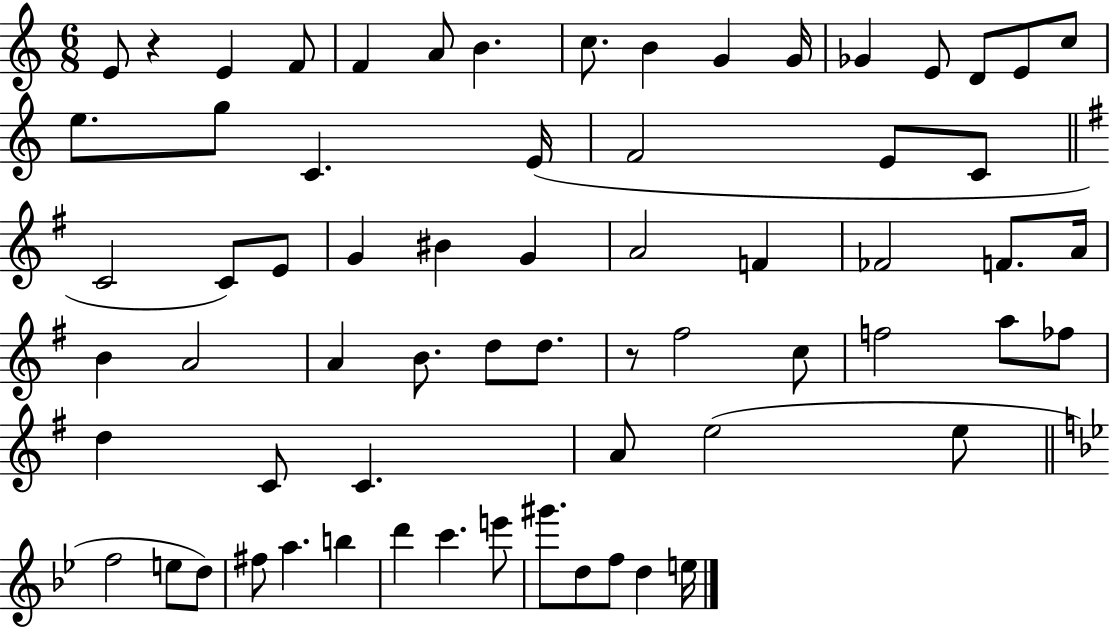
{
  \clef treble
  \numericTimeSignature
  \time 6/8
  \key c \major
  e'8 r4 e'4 f'8 | f'4 a'8 b'4. | c''8. b'4 g'4 g'16 | ges'4 e'8 d'8 e'8 c''8 | \break e''8. g''8 c'4. e'16( | f'2 e'8 c'8 | \bar "||" \break \key g \major c'2 c'8) e'8 | g'4 bis'4 g'4 | a'2 f'4 | fes'2 f'8. a'16 | \break b'4 a'2 | a'4 b'8. d''8 d''8. | r8 fis''2 c''8 | f''2 a''8 fes''8 | \break d''4 c'8 c'4. | a'8 e''2( e''8 | \bar "||" \break \key bes \major f''2 e''8 d''8) | fis''8 a''4. b''4 | d'''4 c'''4. e'''8 | gis'''8. d''8 f''8 d''4 e''16 | \break \bar "|."
}